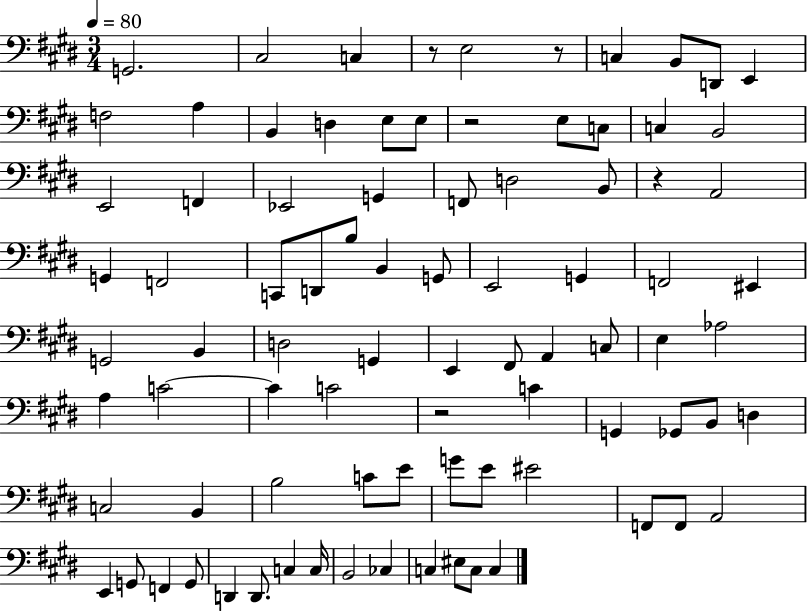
G2/h. C#3/h C3/q R/e E3/h R/e C3/q B2/e D2/e E2/q F3/h A3/q B2/q D3/q E3/e E3/e R/h E3/e C3/e C3/q B2/h E2/h F2/q Eb2/h G2/q F2/e D3/h B2/e R/q A2/h G2/q F2/h C2/e D2/e B3/e B2/q G2/e E2/h G2/q F2/h E#2/q G2/h B2/q D3/h G2/q E2/q F#2/e A2/q C3/e E3/q Ab3/h A3/q C4/h C4/q C4/h R/h C4/q G2/q Gb2/e B2/e D3/q C3/h B2/q B3/h C4/e E4/e G4/e E4/e E#4/h F2/e F2/e A2/h E2/q G2/e F2/q G2/e D2/q D2/e. C3/q C3/s B2/h Cb3/q C3/q E#3/e C3/e C3/q